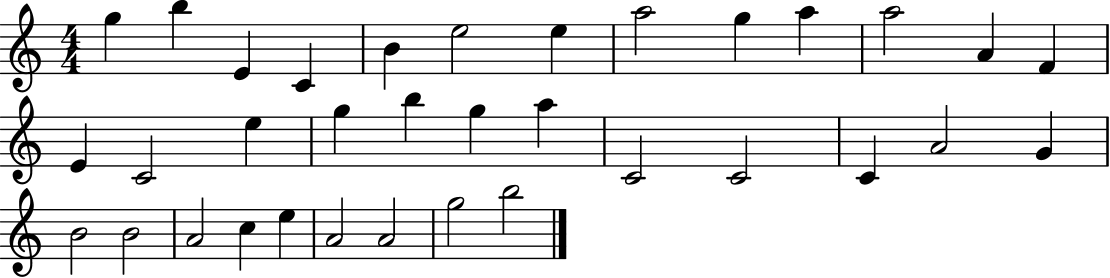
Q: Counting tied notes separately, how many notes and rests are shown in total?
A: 34